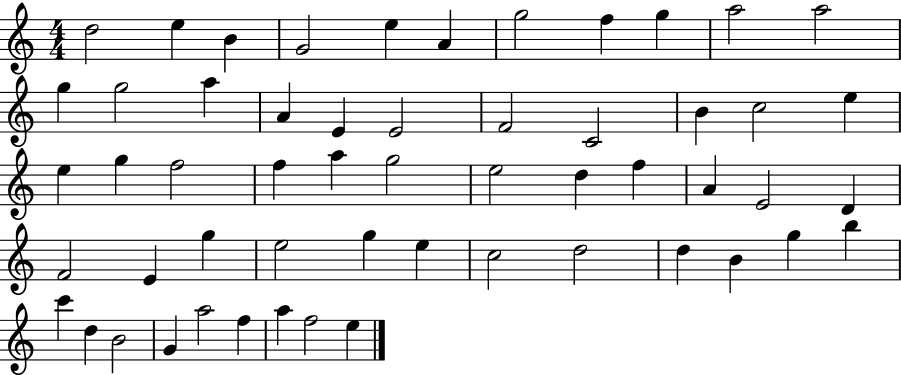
{
  \clef treble
  \numericTimeSignature
  \time 4/4
  \key c \major
  d''2 e''4 b'4 | g'2 e''4 a'4 | g''2 f''4 g''4 | a''2 a''2 | \break g''4 g''2 a''4 | a'4 e'4 e'2 | f'2 c'2 | b'4 c''2 e''4 | \break e''4 g''4 f''2 | f''4 a''4 g''2 | e''2 d''4 f''4 | a'4 e'2 d'4 | \break f'2 e'4 g''4 | e''2 g''4 e''4 | c''2 d''2 | d''4 b'4 g''4 b''4 | \break c'''4 d''4 b'2 | g'4 a''2 f''4 | a''4 f''2 e''4 | \bar "|."
}